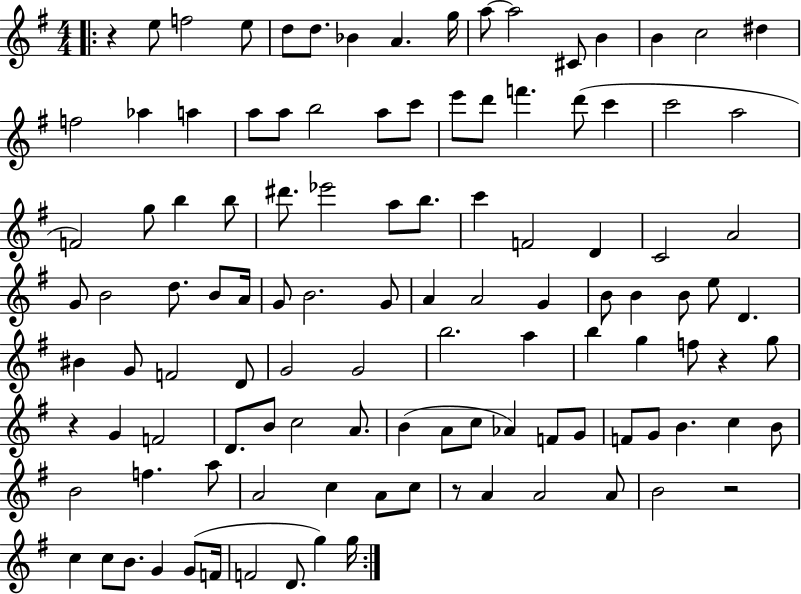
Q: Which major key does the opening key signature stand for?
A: G major